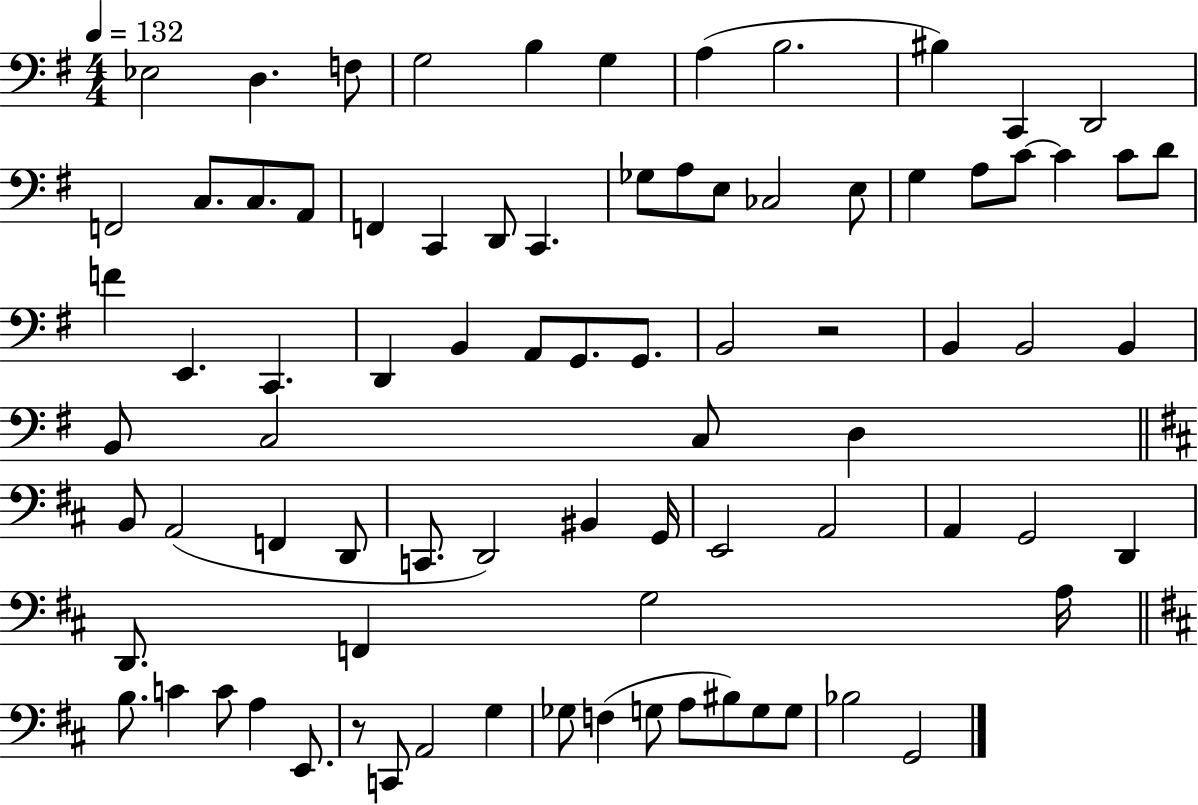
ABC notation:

X:1
T:
M:4/4
L:1/8
Q:1/4=132
K:G clef=bass
_E,4 D,3 =F, | G,4 B,2 G,2 | (A,2 B,6 | ^B,2) C,,2 D,,4 |
=F,,4 C,3/2 C,3/2 A,, | =F,,2 C,,2 D,, C,,3 | _G, A, E, _C,4 E, | G,2 A, C- C2 C D |
=F2 E,,3 C,,3 | D,,2 B,,2 A,, G,,3/2 G,,3/2 | B,,4 z4 | B,,2 B,,4 B,,2 |
B,, C,4 C, D,2 ||
K:Bm clef=bass
B,, (A,,4 =F,,2 D,, | =C,,3/2 D,,4) ^B,,2 G,,/2 | E,,4 A,,4 | A,,2 G,,4 D,,2 |
D,,3/2 =F,,2 G,4 A,/2 ||
K:D clef=bass
B,3/2 =C2 =C A,2 E,,3/2 | z =C,, A,,4 G,2 | _G, (=F,2 =G, A, ^B,) =G, =G, | _B,4 G,,4 |]